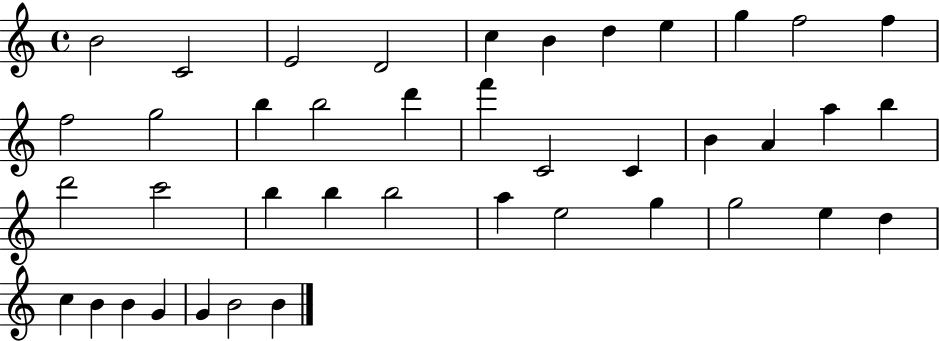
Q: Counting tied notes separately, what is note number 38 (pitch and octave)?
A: G4